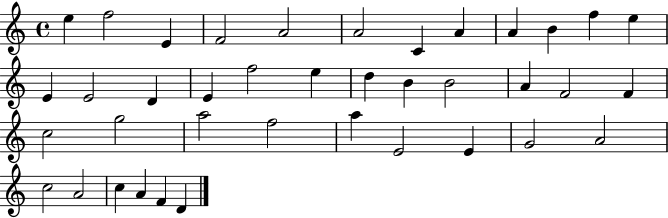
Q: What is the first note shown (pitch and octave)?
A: E5